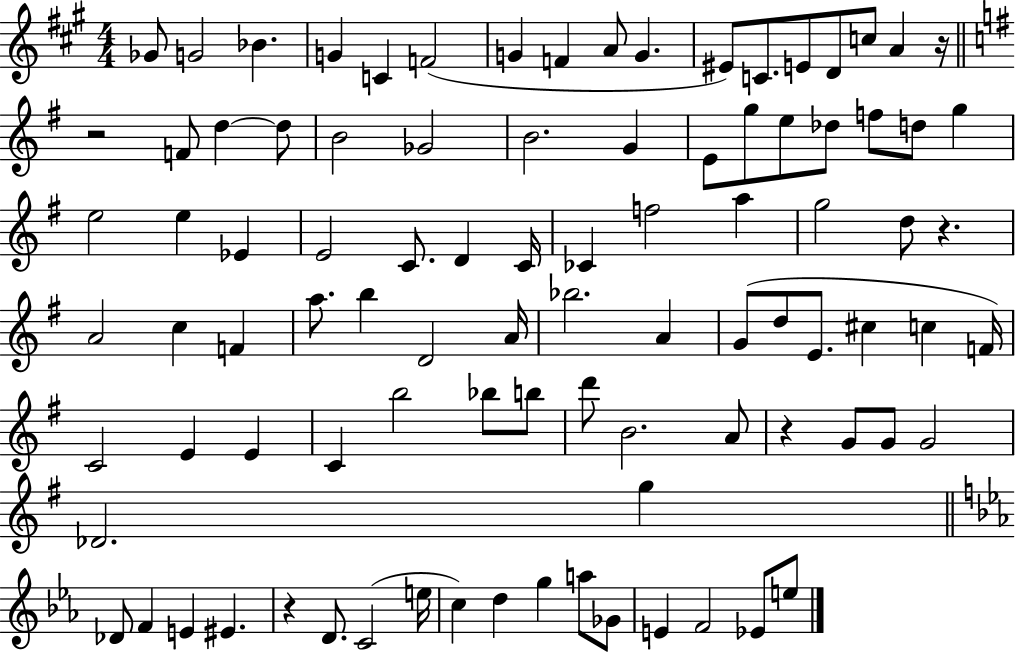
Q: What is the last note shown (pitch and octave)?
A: E5